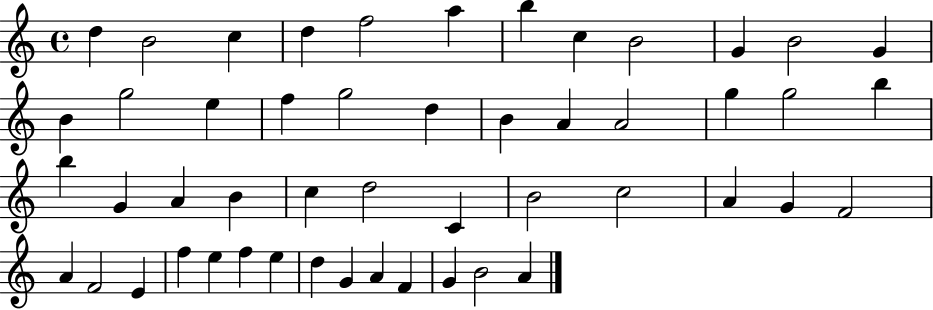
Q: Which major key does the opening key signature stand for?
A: C major